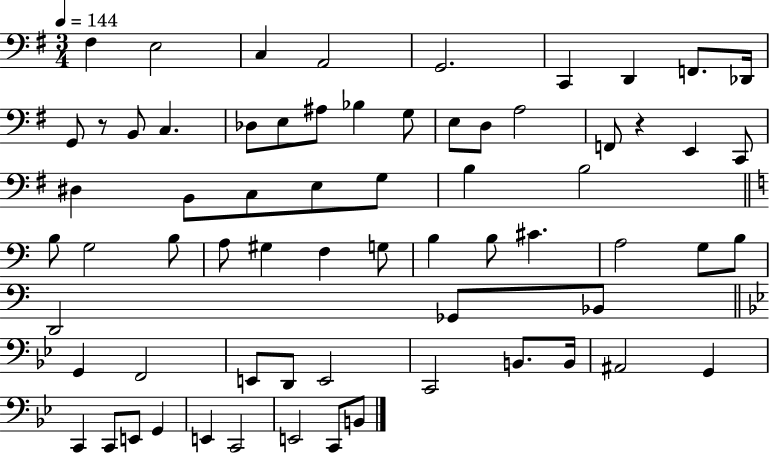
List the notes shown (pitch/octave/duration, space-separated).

F#3/q E3/h C3/q A2/h G2/h. C2/q D2/q F2/e. Db2/s G2/e R/e B2/e C3/q. Db3/e E3/e A#3/e Bb3/q G3/e E3/e D3/e A3/h F2/e R/q E2/q C2/e D#3/q B2/e C3/e E3/e G3/e B3/q B3/h B3/e G3/h B3/e A3/e G#3/q F3/q G3/e B3/q B3/e C#4/q. A3/h G3/e B3/e D2/h Gb2/e Bb2/e G2/q F2/h E2/e D2/e E2/h C2/h B2/e. B2/s A#2/h G2/q C2/q C2/e E2/e G2/q E2/q C2/h E2/h C2/e B2/e